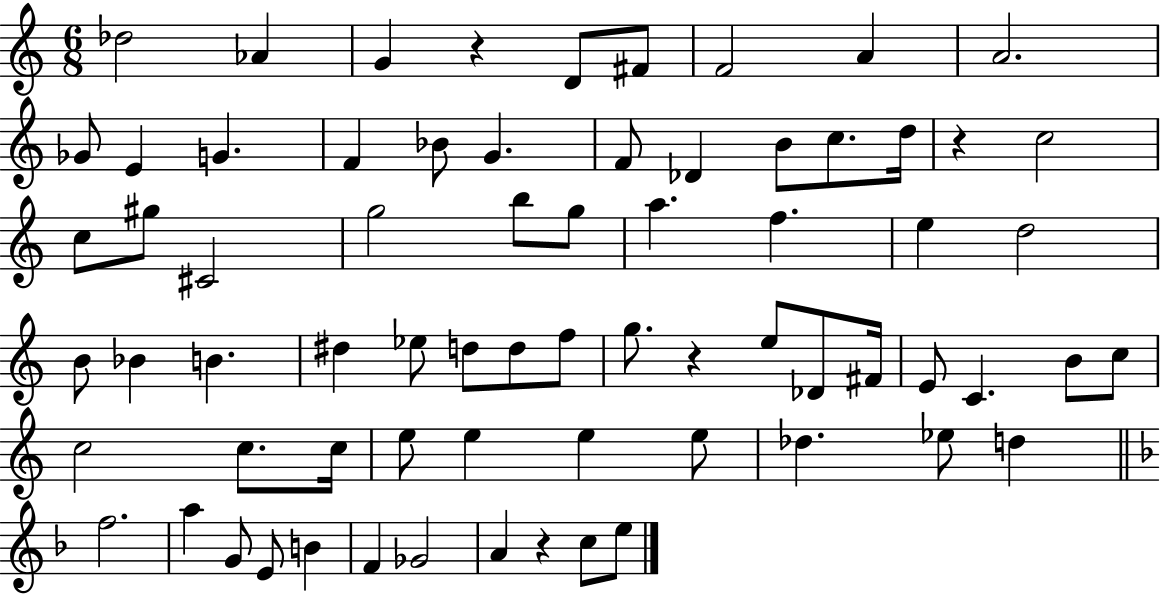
{
  \clef treble
  \numericTimeSignature
  \time 6/8
  \key c \major
  des''2 aes'4 | g'4 r4 d'8 fis'8 | f'2 a'4 | a'2. | \break ges'8 e'4 g'4. | f'4 bes'8 g'4. | f'8 des'4 b'8 c''8. d''16 | r4 c''2 | \break c''8 gis''8 cis'2 | g''2 b''8 g''8 | a''4. f''4. | e''4 d''2 | \break b'8 bes'4 b'4. | dis''4 ees''8 d''8 d''8 f''8 | g''8. r4 e''8 des'8 fis'16 | e'8 c'4. b'8 c''8 | \break c''2 c''8. c''16 | e''8 e''4 e''4 e''8 | des''4. ees''8 d''4 | \bar "||" \break \key f \major f''2. | a''4 g'8 e'8 b'4 | f'4 ges'2 | a'4 r4 c''8 e''8 | \break \bar "|."
}